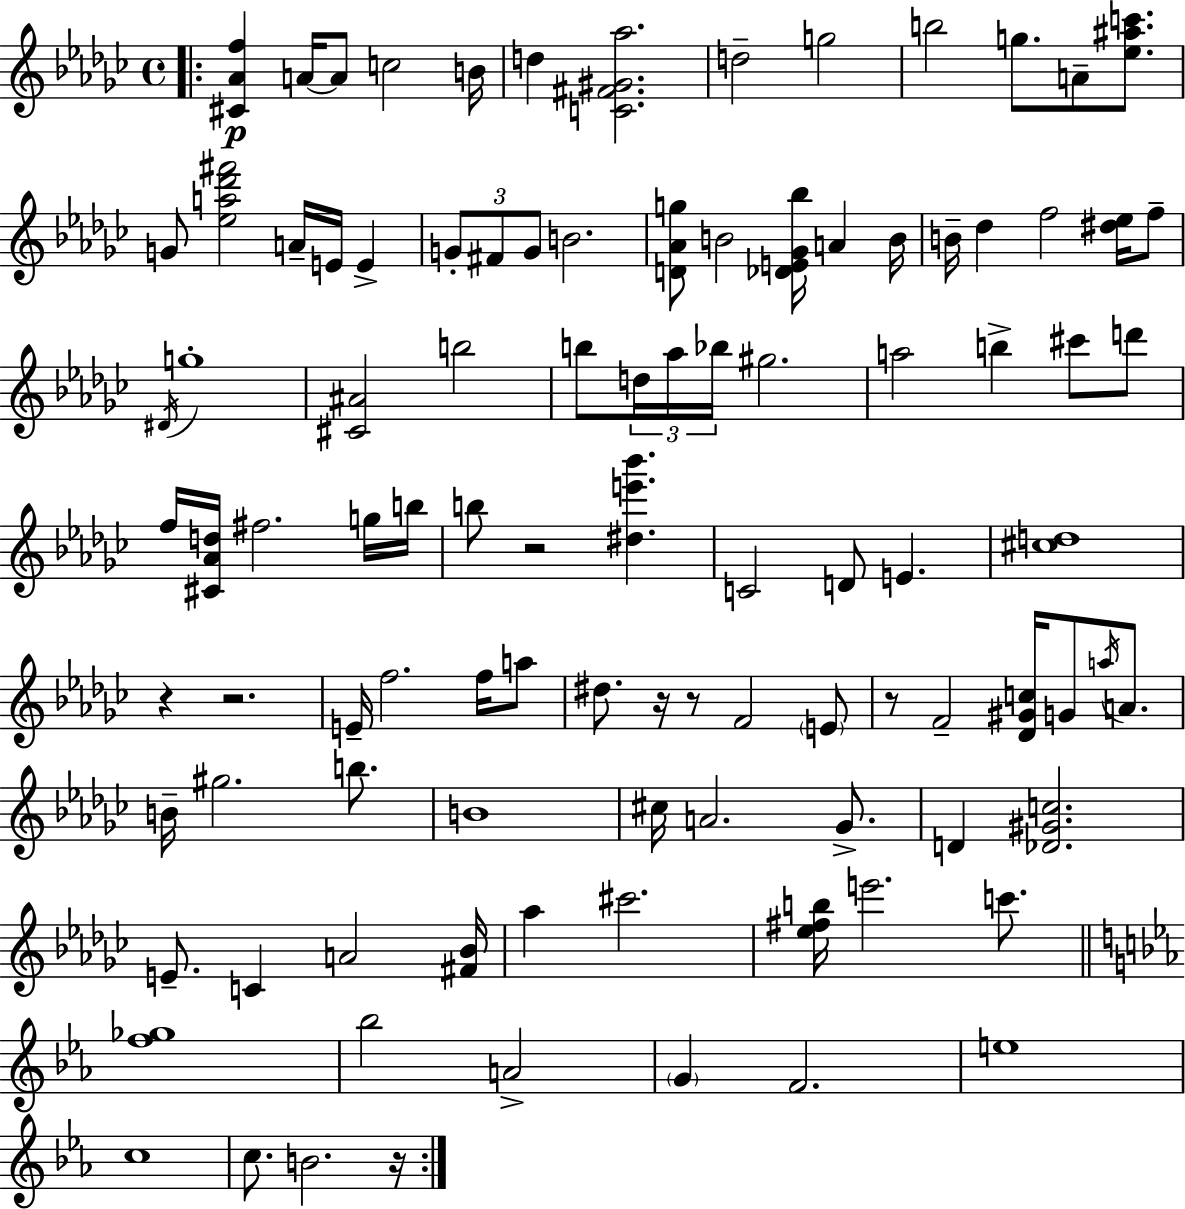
[C#4,Ab4,F5]/q A4/s A4/e C5/h B4/s D5/q [C4,F#4,G#4,Ab5]/h. D5/h G5/h B5/h G5/e. A4/e [Eb5,A#5,C6]/e. G4/e [Eb5,A5,Db6,F#6]/h A4/s E4/s E4/q 3(G4/e F#4/e G4/e) B4/h. [D4,Ab4,G5]/e B4/h [Db4,E4,Gb4,Bb5]/s A4/q B4/s B4/s Db5/q F5/h [D#5,Eb5]/s F5/e {D#4/s} G5/w [C#4,A#4]/h B5/h B5/e 3(D5/s Ab5/s Bb5/s) G#5/h. A5/h B5/q C#6/e D6/e F5/s [C#4,Ab4,D5]/s F#5/h. G5/s B5/s B5/e R/h [D#5,E6,Bb6]/q. C4/h D4/e E4/q. [C#5,D5]/w R/q R/h. E4/s F5/h. F5/s A5/e D#5/e. R/s R/e F4/h E4/e R/e F4/h [Db4,G#4,C5]/s G4/e {A5/s} A4/e. B4/s G#5/h. B5/e. B4/w C#5/s A4/h. Gb4/e. D4/q [Db4,G#4,C5]/h. E4/e. C4/q A4/h [F#4,Bb4]/s Ab5/q C#6/h. [Eb5,F#5,B5]/s E6/h. C6/e. [F5,Gb5]/w Bb5/h A4/h G4/q F4/h. E5/w C5/w C5/e. B4/h. R/s